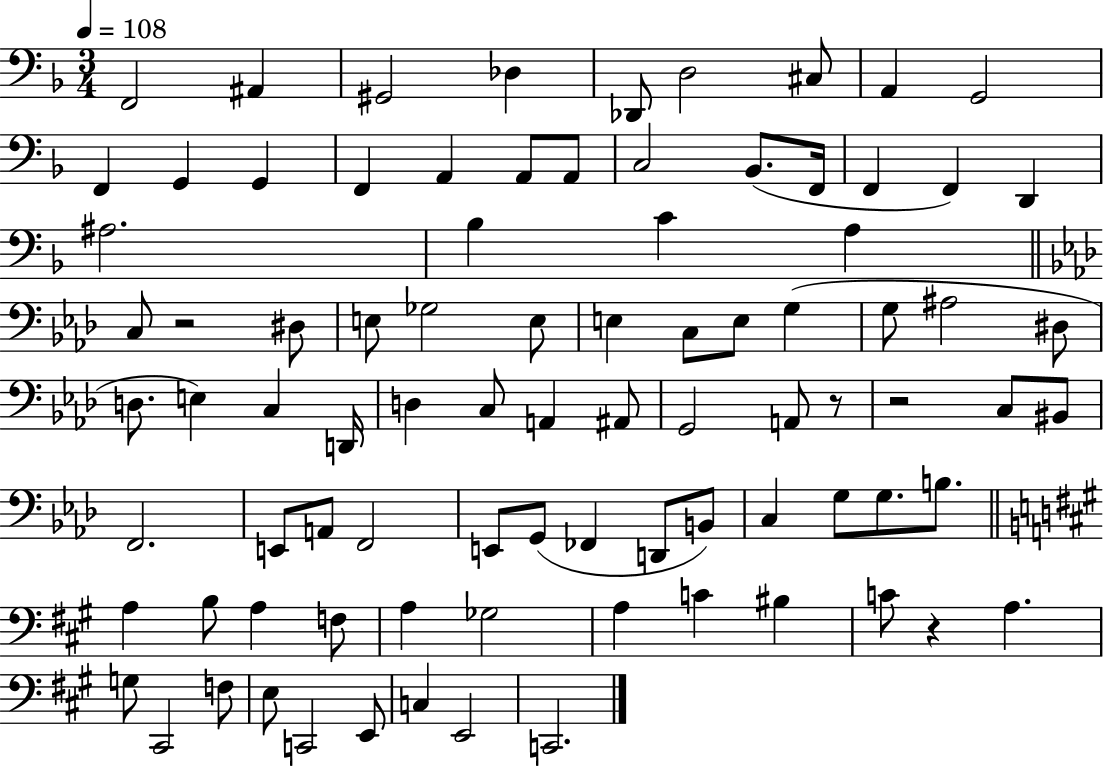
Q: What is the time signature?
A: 3/4